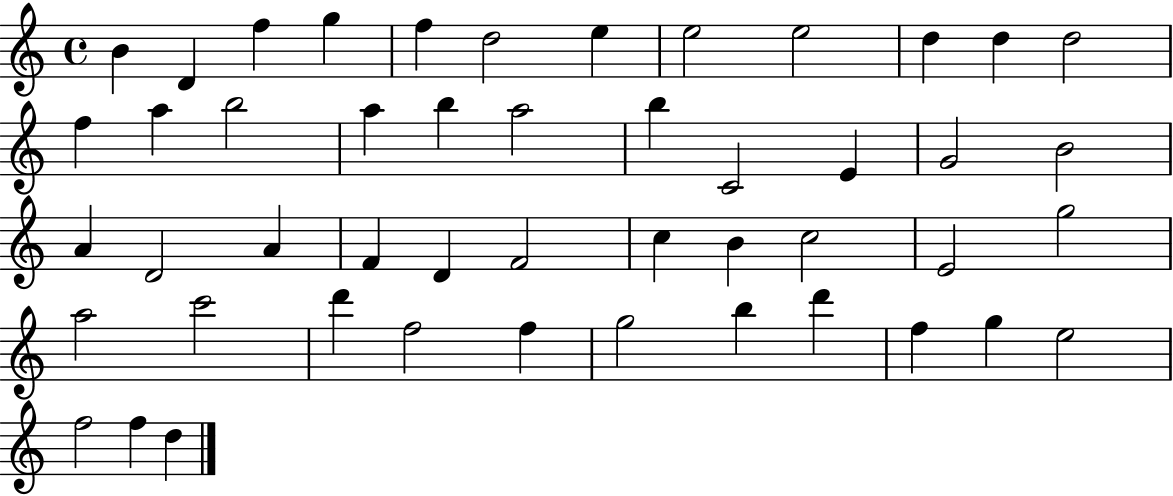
X:1
T:
M:C
L:1/8
K:C
B2 D2 f2 g2 | f2 d4 e2 | e4 e4 | d2 d2 d4 |
f2 a2 b4 | a2 b2 a4 | b2 C4 E2 | G4 B4 |
A2 D4 A2 | F2 D2 F4 | c2 B2 c4 | E4 g4 |
a4 c'4 | d'2 f4 f2 | g4 b2 d'2 | f2 g2 e4 |
f4 f2 d2 |]